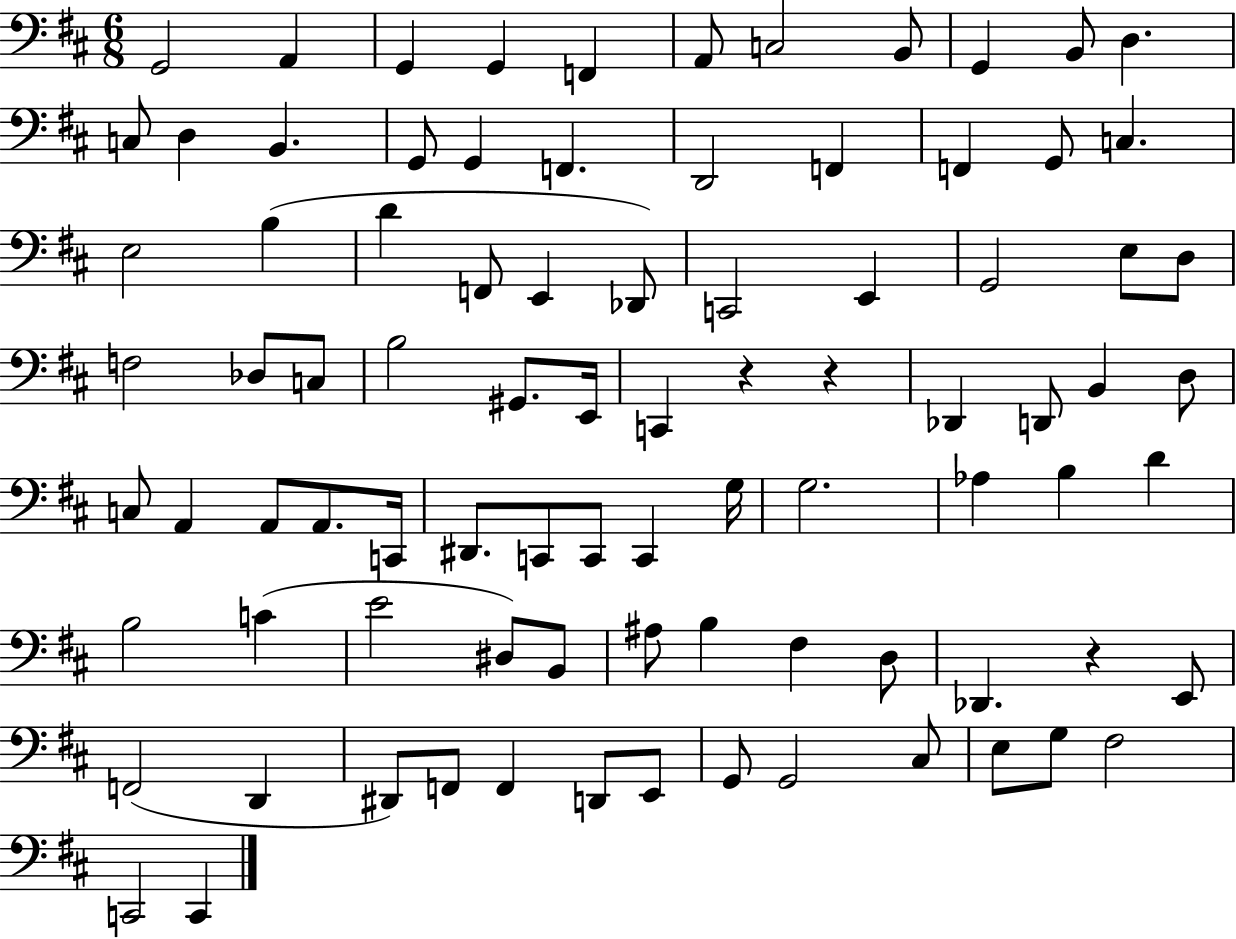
X:1
T:
M:6/8
L:1/8
K:D clef=bass
G,,4 A,,2 | G,,2 G,,2 =F,,2 | A,, =C,4 B,, | G,,2 B,, D,3 |
=C, D,2 B,,3 | G,, G,,2 =F,,3 | D,,4 =F,,2 | =F,,2 G,, =C,3 |
E,4 (B,2 | D2 =F,, E,,2 _D,,) | =C,,4 E,,2 | G,,4 E, D, |
=F,4 _D, =C, | B,4 ^G,,3/2 E,,/2 | =C,,2 z2 z2 | _D,,2 =D,, B,,2 =D, |
=C, A,,2 A,, A,,3/2 =C,,/2 | ^D,,3/2 =C,, =C,, =C,,2 G,/2 | G,6 | _A,2 B,2 D2 |
B,4 (=C2 | E4 ^D,) B,, | ^A, B,2 F,2 D, | _D,,3 z2 E,, |
(=F,,4 D,,2 | ^D,,) =F,, =F,,2 =D,, E,, | G,, G,,4 C, | E, G, F,4 |
=C,,4 =C,,2 |]